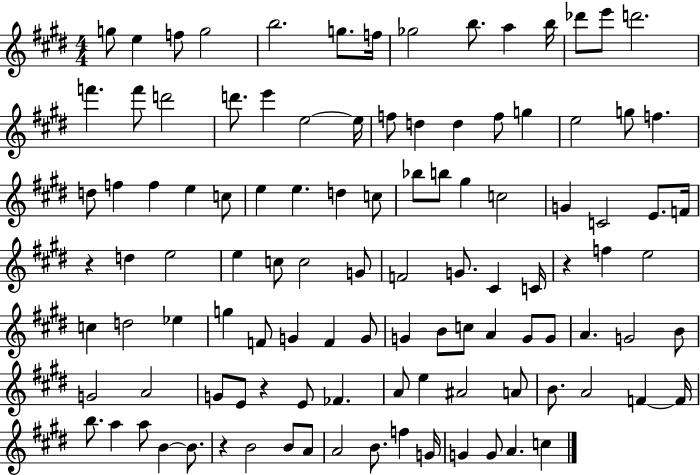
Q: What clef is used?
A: treble